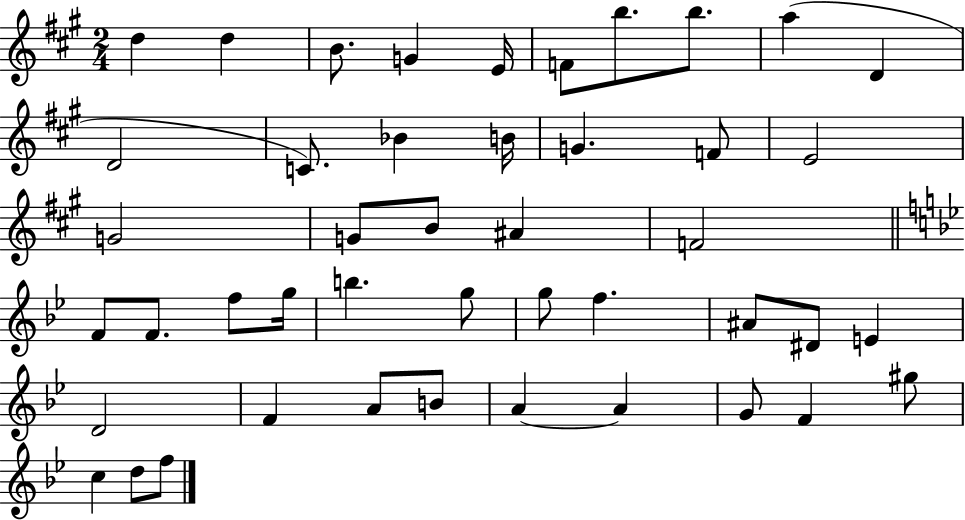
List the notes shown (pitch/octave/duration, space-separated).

D5/q D5/q B4/e. G4/q E4/s F4/e B5/e. B5/e. A5/q D4/q D4/h C4/e. Bb4/q B4/s G4/q. F4/e E4/h G4/h G4/e B4/e A#4/q F4/h F4/e F4/e. F5/e G5/s B5/q. G5/e G5/e F5/q. A#4/e D#4/e E4/q D4/h F4/q A4/e B4/e A4/q A4/q G4/e F4/q G#5/e C5/q D5/e F5/e